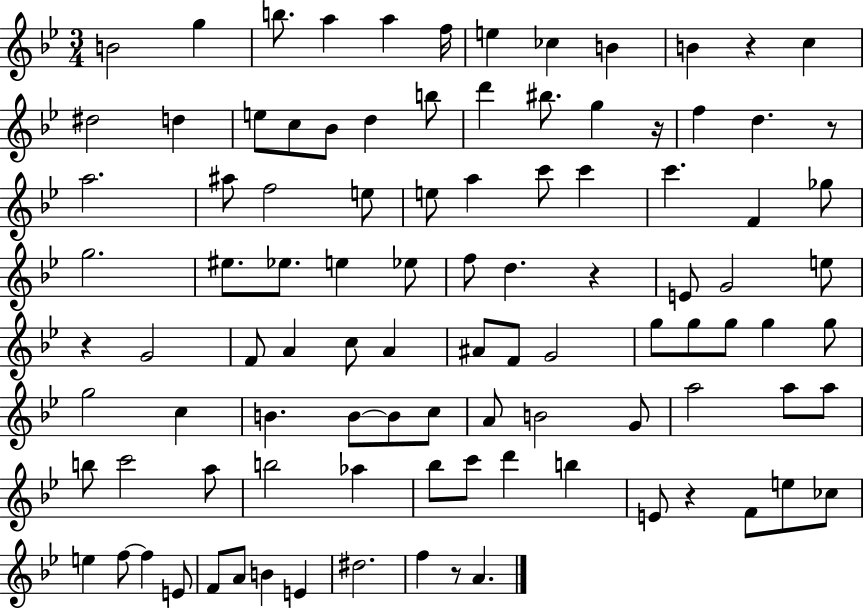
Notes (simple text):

B4/h G5/q B5/e. A5/q A5/q F5/s E5/q Cb5/q B4/q B4/q R/q C5/q D#5/h D5/q E5/e C5/e Bb4/e D5/q B5/e D6/q B#5/e. G5/q R/s F5/q D5/q. R/e A5/h. A#5/e F5/h E5/e E5/e A5/q C6/e C6/q C6/q. F4/q Gb5/e G5/h. E#5/e. Eb5/e. E5/q Eb5/e F5/e D5/q. R/q E4/e G4/h E5/e R/q G4/h F4/e A4/q C5/e A4/q A#4/e F4/e G4/h G5/e G5/e G5/e G5/q G5/e G5/h C5/q B4/q. B4/e B4/e C5/e A4/e B4/h G4/e A5/h A5/e A5/e B5/e C6/h A5/e B5/h Ab5/q Bb5/e C6/e D6/q B5/q E4/e R/q F4/e E5/e Cb5/e E5/q F5/e F5/q E4/e F4/e A4/e B4/q E4/q D#5/h. F5/q R/e A4/q.